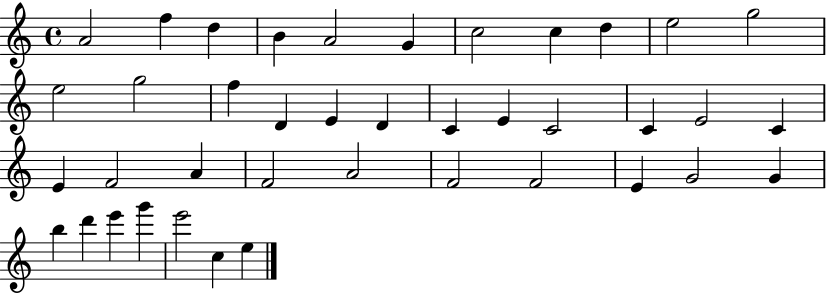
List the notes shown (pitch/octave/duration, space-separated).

A4/h F5/q D5/q B4/q A4/h G4/q C5/h C5/q D5/q E5/h G5/h E5/h G5/h F5/q D4/q E4/q D4/q C4/q E4/q C4/h C4/q E4/h C4/q E4/q F4/h A4/q F4/h A4/h F4/h F4/h E4/q G4/h G4/q B5/q D6/q E6/q G6/q E6/h C5/q E5/q